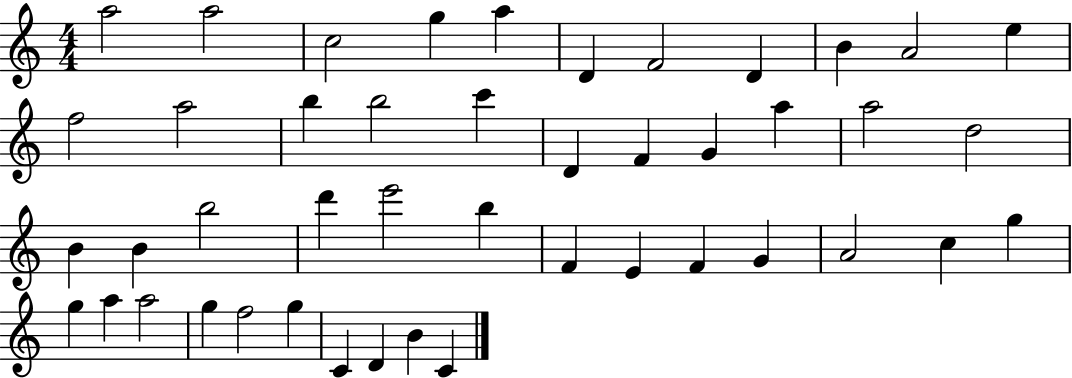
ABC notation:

X:1
T:
M:4/4
L:1/8
K:C
a4 a4 | c4 g2 a2 | D2 F4 D2 | B2 A4 e2 |
f4 a4 | b2 b4 c'2 | D2 F2 G2 a2 | a4 d4 |
B2 B2 b4 | d'2 e'4 b2 | F2 E2 F2 G2 | A4 c2 g2 |
g2 a2 a4 | g2 f4 g2 | C2 D2 B2 C2 |]